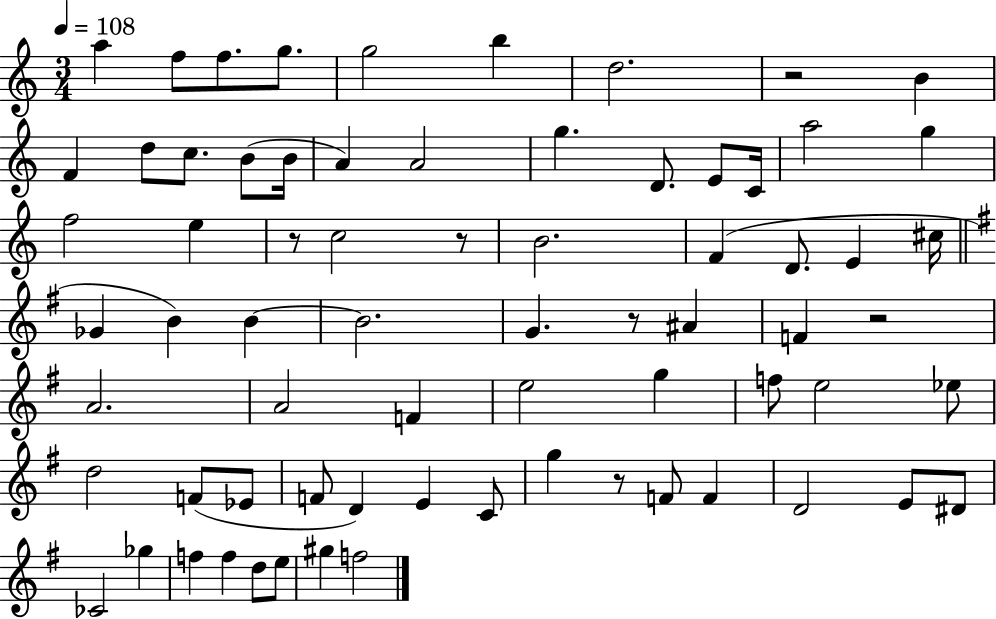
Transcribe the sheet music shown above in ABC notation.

X:1
T:
M:3/4
L:1/8
Q:1/4=108
K:C
a2 f f3/2 g3/2 | g4 b2 | d6 | z4 B2 |
F2 d c3/2 (B B/2 | A2) A4 | g3 D3/2 E C/2 | a4 g2 |
f4 e2 | z c4 z | B6 | (F2 D3/2 E2 ^c/2 ||
K:Em
_G2 B2) B2- | B6 | G3 z ^A2 | =F2 z4 |
A6 | A4 =F2 | e4 g2 | =f e4 _e |
d4 (=F _E | =F D2) E2 C | g2 z =F =F2 | D4 E ^D |
_C4 _g2 | =f2 =f2 d e | ^g2 =f4 |]